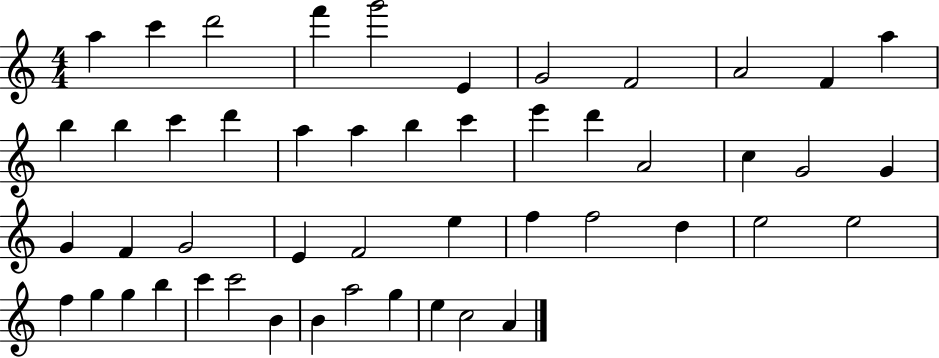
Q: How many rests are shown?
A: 0